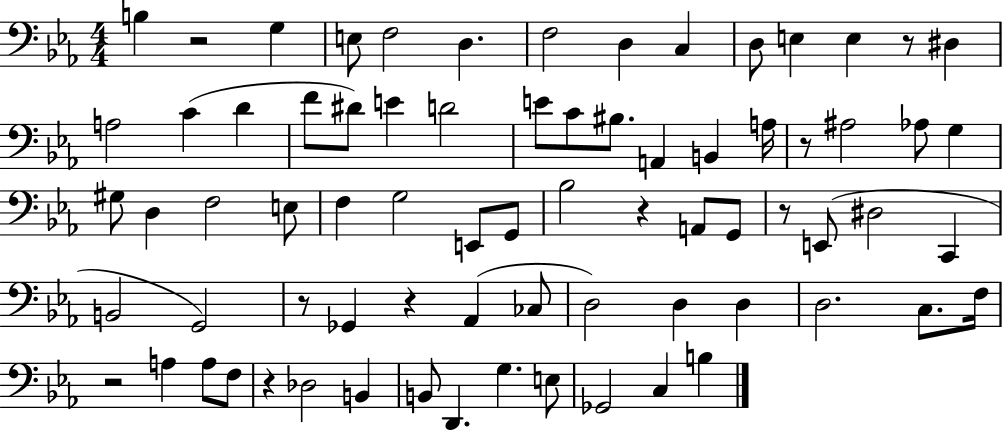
X:1
T:
M:4/4
L:1/8
K:Eb clef=bass
=B,2 z4 G,2 | =E, F,4 D,3 | F,4 D,2 C,2 | D, =E,2 =E,2 z ^D,2 |
=A,4 (C2 D2 | F ^D) =E2 =D4 | =E C ^B,3/2 =A,,2 =B,,2 =A,/2 | z ^A,4 _A, G,2 |
^G, D,2 F,4 =E, | F,2 G,4 =E,, G,, | B,4 z2 =A,, G,, | z (=E,, ^D,4 C,,2 |
=B,,4 G,,4) | z _G,,2 z2 (A,,2 _C, | D,4) D,2 D,2 | D,6 C,3/2 F,/2 |
z4 =A,2 =A, F, | z2 _D,4 =B,,2 | =B,, D,,3 G,3 =E, | _G,,4 C,2 =B,2 |]